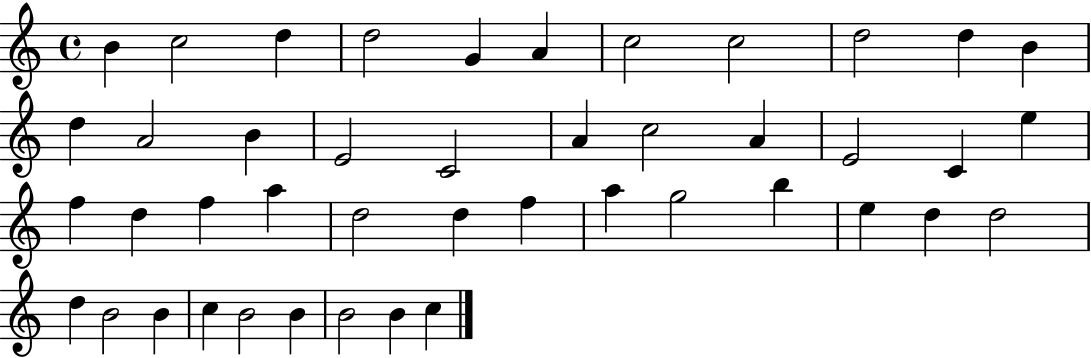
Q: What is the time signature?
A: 4/4